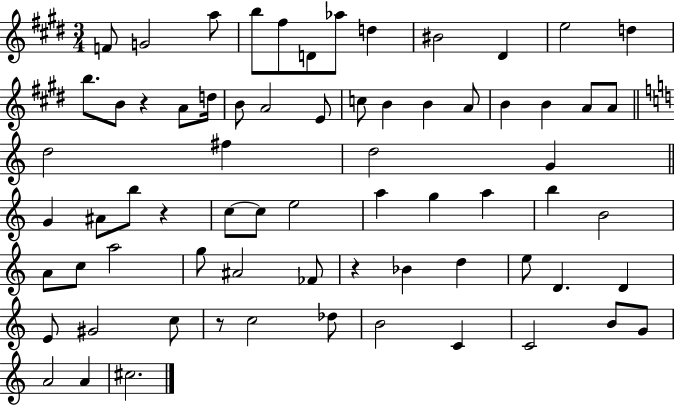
X:1
T:
M:3/4
L:1/8
K:E
=F =G4 a | b f =D _a =d2 | ^B4 D2 | e4 =d2 |
b3/2 B z2 A =d/2 | B A4 E | =c B2 B2 A | B2 B2 A A ||
K:C
d4 ^f2 | d4 G2 ||
K:C
G2 ^A b z2 | c- c e4 | a2 g2 a2 | b2 B4 |
A c a4 | g ^A4 _F | z2 _B2 d2 | e D3 D2 |
E ^G4 c | z c4 _d | B4 C2 | C4 B G |
A4 A2 | ^c6 |]